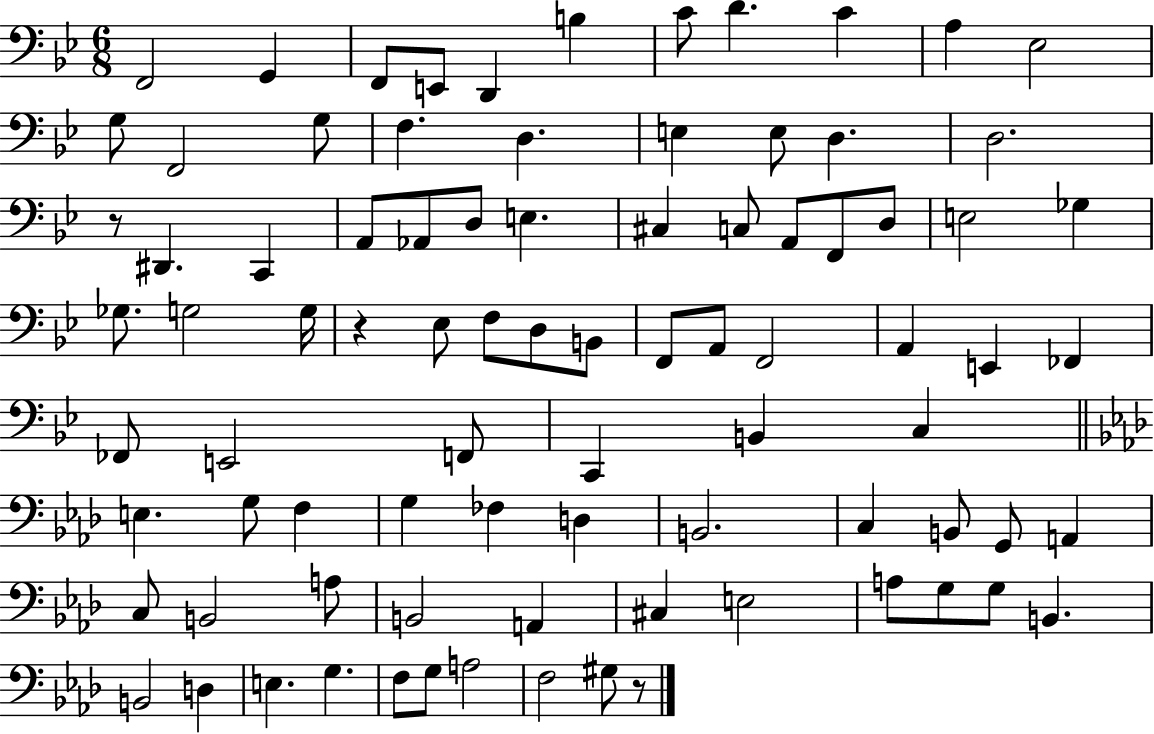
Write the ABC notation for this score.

X:1
T:
M:6/8
L:1/8
K:Bb clef=bass
F,,4 G,,2 | F,, =E,, D,,2 =B,2 | C D3 C2 | A,2 E,4 |
G, F,,4 G, | F,3 D,3 | =E,2 =E, D,3 | D,6 |
z ^D,,3 C,,2 | A,, _A,, D, =E,3 | ^C,2 =C, A,, F,, D, | =E,4 _G,2 |
_G,3/2 =G,4 =G,/2 | z2 E, F, D, =B,, | F,, A,, F,,4 | A,,2 =E,,2 _F,,2 |
_F,, =E,,4 =F,, | C,,2 =B,,2 C,2 ||
K:Ab clef=bass
=E,3 G, F,2 | G,2 _F,2 =D,2 | =B,,6 | C,2 =B,, G,, =A,,2 |
C, =B,,4 =A, | =B,,4 =A,,2 | ^C,2 =E,4 | =A, G, G, =B,,3 |
=B,,4 =D,2 | =E,3 G,3 | F, G, =A,4 | F,4 ^G, z |]